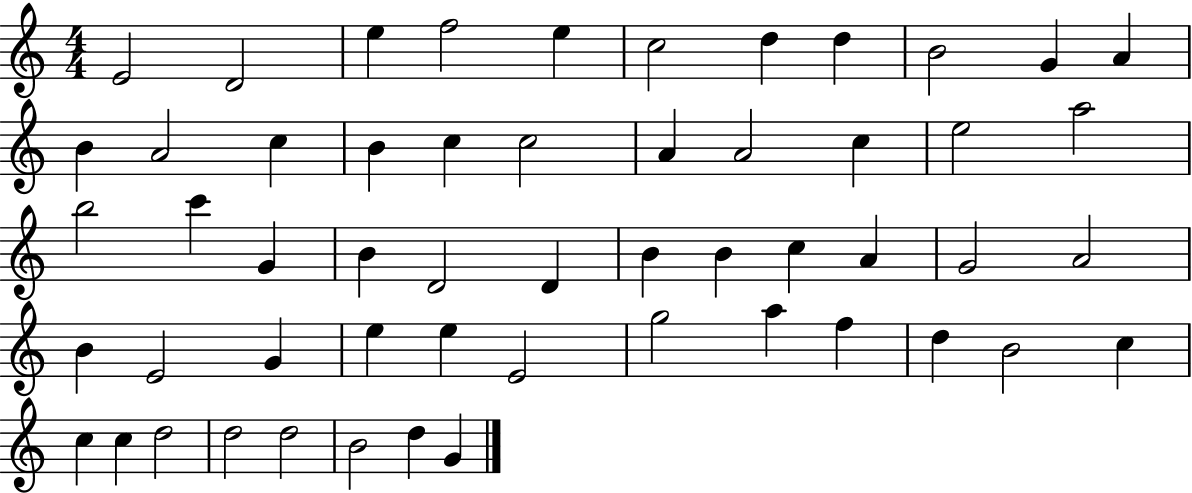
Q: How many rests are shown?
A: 0